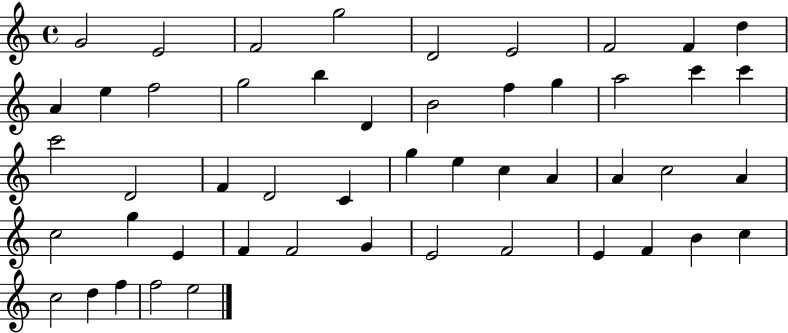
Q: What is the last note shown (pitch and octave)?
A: E5